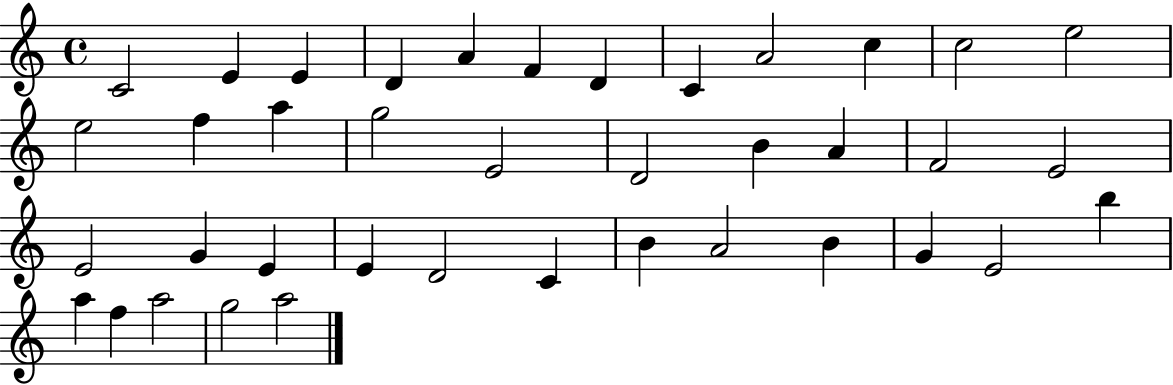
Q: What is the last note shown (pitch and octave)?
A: A5